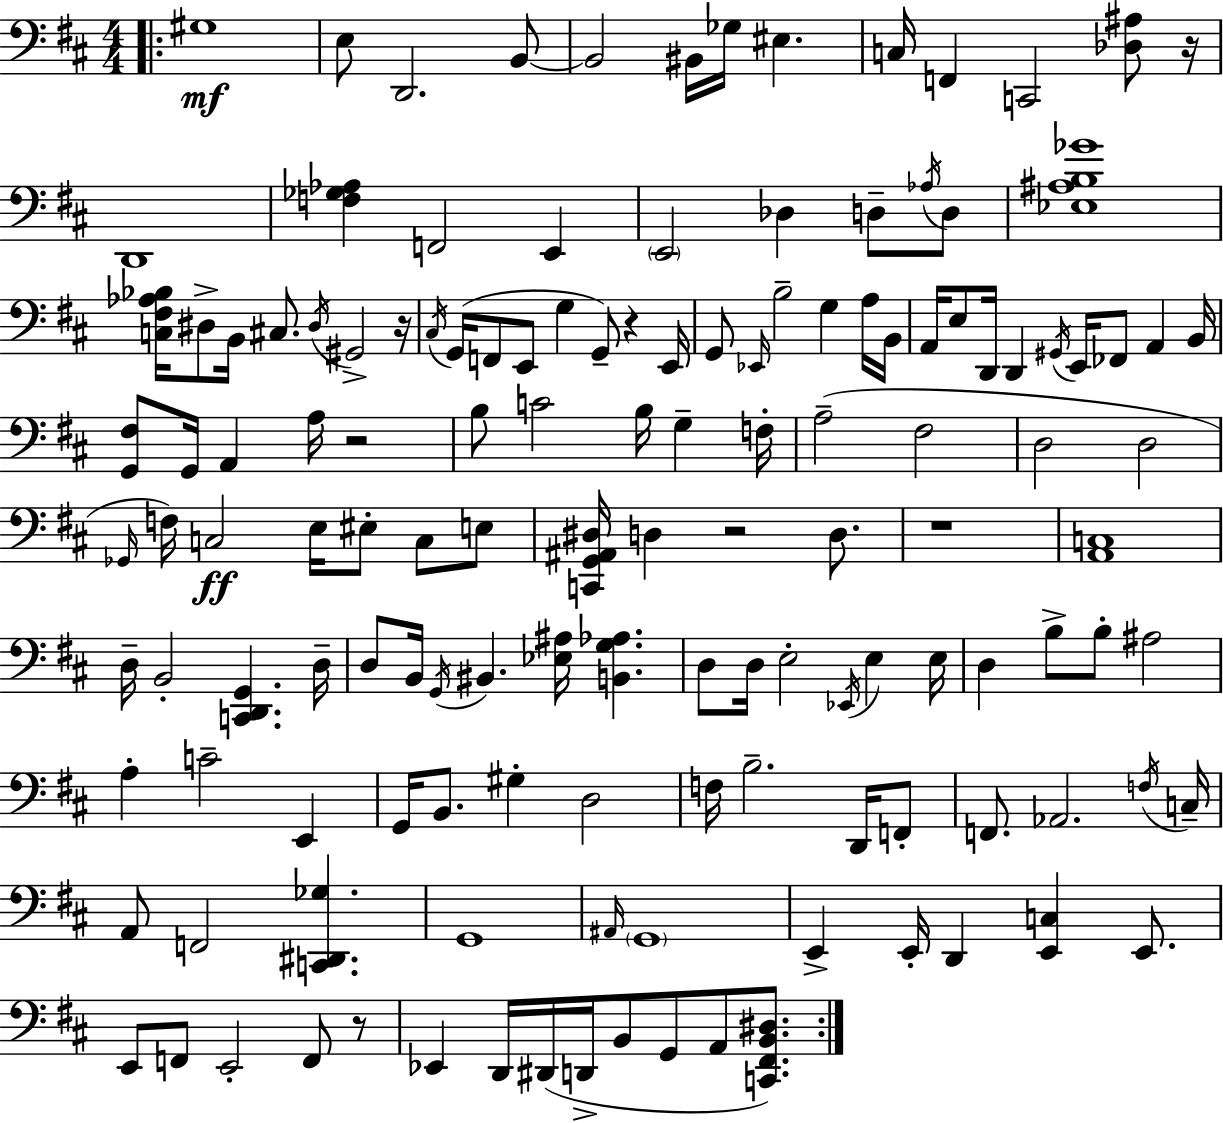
X:1
T:
M:4/4
L:1/8
K:D clef=bass
|: !mf!^G,8 | E, D,,6 B,,- | B,,4 ^B,,/2 _G,/2 ^E,3 | =C,/2 =F,,2 =C,,4 [_D,^A,] z/2 |
D,,8 | [=F,_G,_A,]2 =F,,4 E,,2 | E,,4 _D,2 !tenuto!=D, {/_A,/2} =D, | [_E,^A,B,_G]8 |
[=C,F,_A,_B,]/2 !accent!^D, =B,,/2 ^C,3/2 {/^D,/2} !accent!^G,,4 z/2 | {/C,/2} (G,,/2 =F,, E,, G,2 !tenuto!G,,) z2 E,,/2 | G,, {_E,,/2} !tenuto!B,4 G,2 A,/2 B,,/2 | A,,/2 E, D,,/2 D,,2 {/^G,,/2} E,,/2 _F,, A,,2 B,,/2 |
[G,,F,] G,,/2 A,,2 A,/2 z4 | B, =C4 B,/2 !tenuto!G,2 .=F,/2 | (!tenuto!A,4 F,4 | D,4 D,4 |
{_G,,/2} =F,/2) !ff!=C,4 E,/2 .^E, =C, =E, | [=C,,G,,^A,,^D,]/2 =D,2 z4 =D,3/2 | z8 | [A,,=C,]8 |
!tenuto!D,/2 .B,,4 [=C,,D,,G,,]3 !tenuto!D,/2 | D, B,,/2 {/G,,/2} ^B,,3 [_E,^A,]/2 [=B,,G,_A,]3 | D, D,/2 .E,4 {/_E,,/2} =E,2 =E,/2 | D,2 !accent!B, .B, ^A,4 |
.A,2 !tenuto!=C4 E,,2 | G,,/2 B,,3/2 .^G,2 D,4 | =F,/2 !tenuto!B,6 D,,/2 .=F,, | =F,,3/2 _A,,6 {/=F,/2} !tenuto!=C,/2 |
A,, =F,,4 [=C,,^D,,_G,]3 | G,,8 | {^A,,/2} G,,8 | !accent!E,,2 .E,,/2 D,,2 [E,,=C,]2 E,,3/2 |
E,, =F,, .E,,4 =F,, z | _E,,2 D,,/2 (^D,,/2 !accent!=D,,/2 B,, G,, A,, [=C,,F,,B,,^D,]3/2) :|